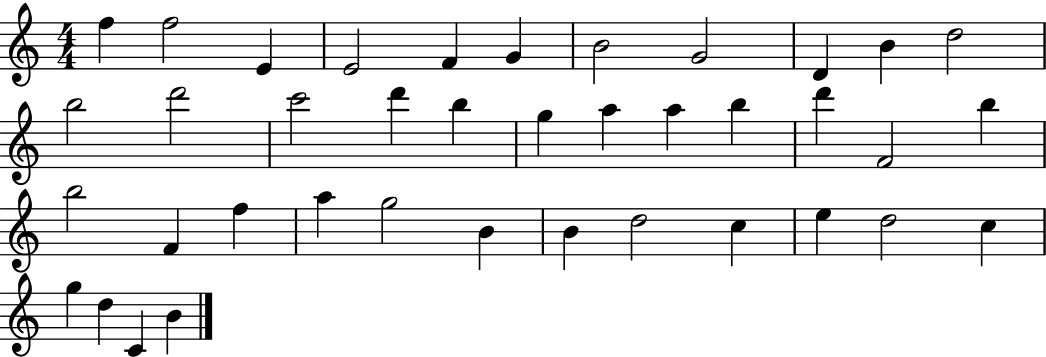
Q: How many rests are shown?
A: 0